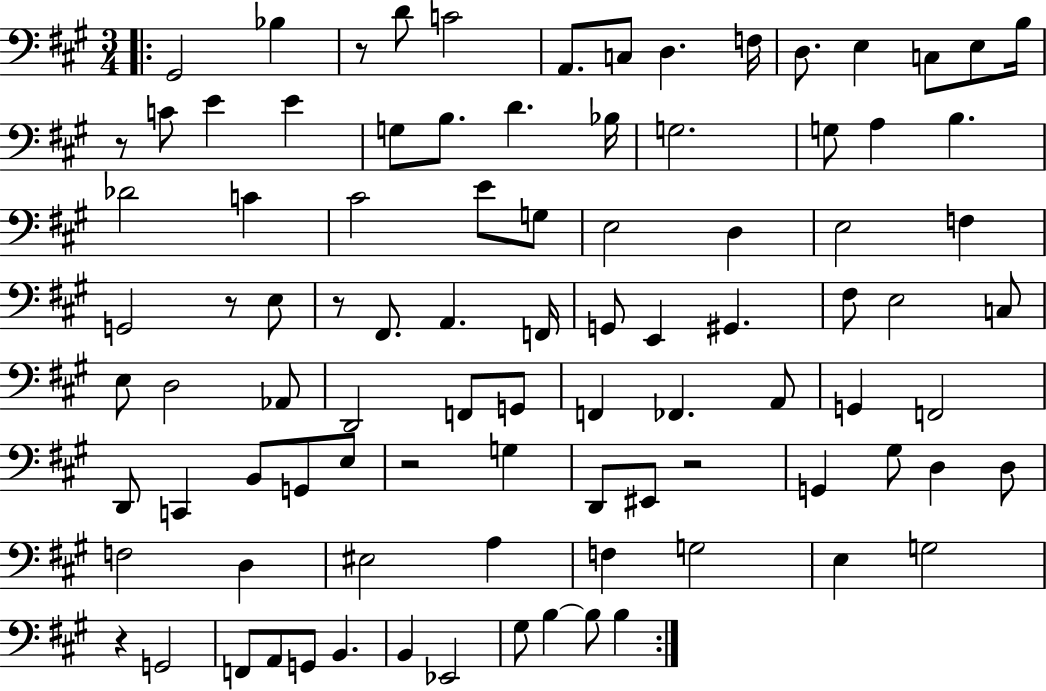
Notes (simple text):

G#2/h Bb3/q R/e D4/e C4/h A2/e. C3/e D3/q. F3/s D3/e. E3/q C3/e E3/e B3/s R/e C4/e E4/q E4/q G3/e B3/e. D4/q. Bb3/s G3/h. G3/e A3/q B3/q. Db4/h C4/q C#4/h E4/e G3/e E3/h D3/q E3/h F3/q G2/h R/e E3/e R/e F#2/e. A2/q. F2/s G2/e E2/q G#2/q. F#3/e E3/h C3/e E3/e D3/h Ab2/e D2/h F2/e G2/e F2/q Fb2/q. A2/e G2/q F2/h D2/e C2/q B2/e G2/e E3/e R/h G3/q D2/e E#2/e R/h G2/q G#3/e D3/q D3/e F3/h D3/q E#3/h A3/q F3/q G3/h E3/q G3/h R/q G2/h F2/e A2/e G2/e B2/q. B2/q Eb2/h G#3/e B3/q B3/e B3/q